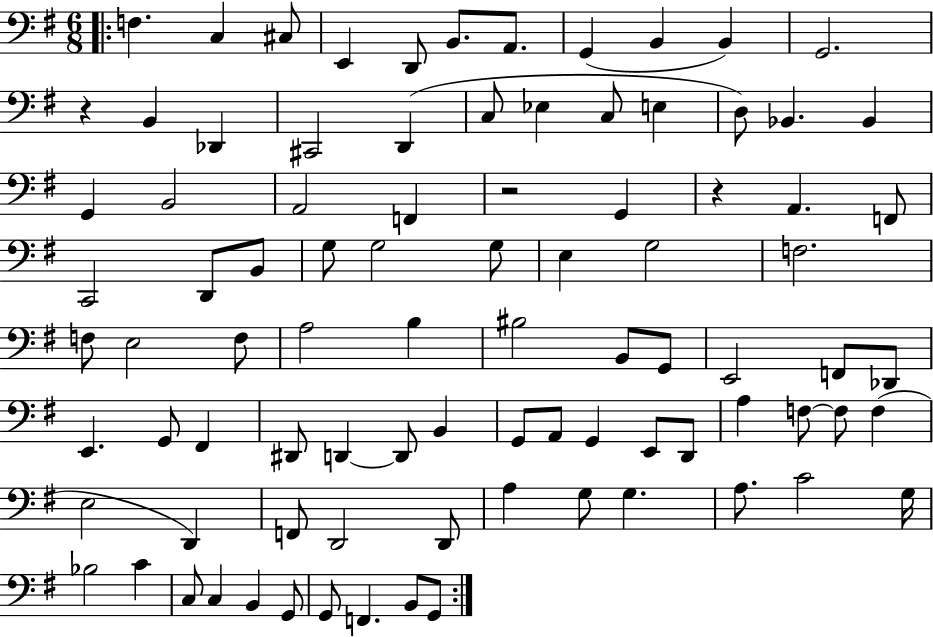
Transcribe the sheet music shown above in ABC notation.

X:1
T:
M:6/8
L:1/8
K:G clef=bass
|: =F,3 C,2 ^C, | E,,2 D,, B,,3/2 A,,3/2 | (G,,2 B,,2 B,,2) | G,,6 |
z2 B,,2 _D,,2 | ^C,,4 (D,,2 | C, _E,2 C, =E,2 | D,) _B,,3 _B,,2 |
G,,2 B,,4 | A,,4 =F,,2 | z4 G,,2 | z2 A,,3 =F,, |
C,,4 D,, B,, | G, G,4 G, | E,2 G,4 | =F,6 |
=F, E,4 =F, | A,4 B,2 | ^B,4 =B,, G,, | E,,4 =F,, _D,, |
E,,3 G,, F,,2 | ^D,, =D,,2- =D,, B,,2 | G,, A,, G,,2 E,, D,, | A,2 =F,- =F, (=F,2 |
E,4 D,,2) | =F,, D,,4 D,, | A,2 G, G,3 | A,3/2 C4 G,/2 |
_B,4 C2 | C, C,2 B,,2 G,, | G,, =F,,3 B,, G,, :|